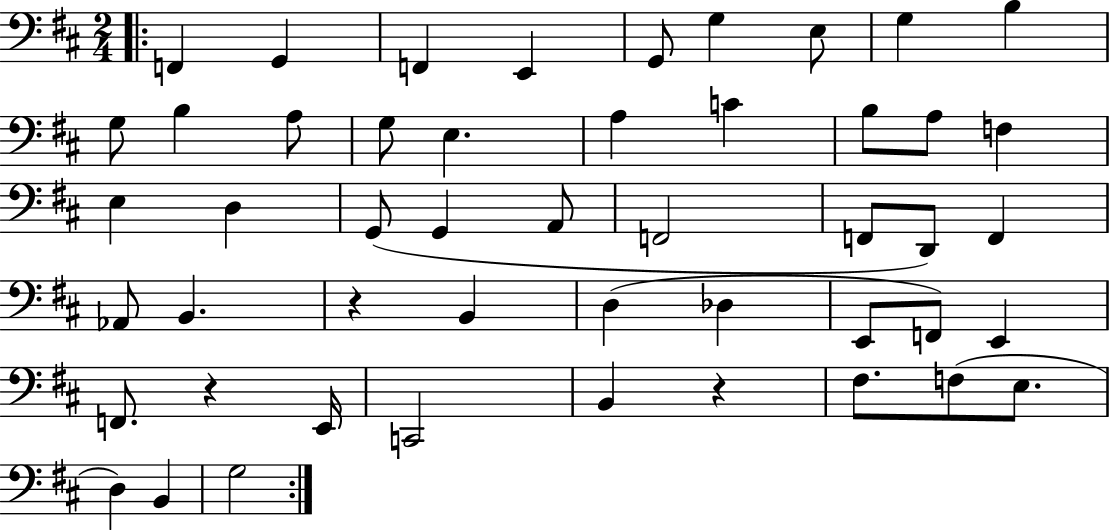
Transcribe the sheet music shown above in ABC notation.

X:1
T:
M:2/4
L:1/8
K:D clef=bass
|: =F,,2 G,,2 | =F,,2 E,,2 | G,, G,2 E, | G,2 B,2 |
G, B,2 A, | G, E,3 | A,2 =C2 | B, A, =F,2 |
E,2 D,2 | (G,, G,,2 A,, | =F,,4 | =F,, D,,) =F,,2 |
_A,, B,,3 | z2 B,,2 | (D,2 _D,2 | E,, =F,,) E,,2 |
=F,,3/2 z2 E,,/2 | =C,,4 | B,,2 z2 | F,3/2 (=F, E,3/2 |
D,2) B,,2 | G,4 :|